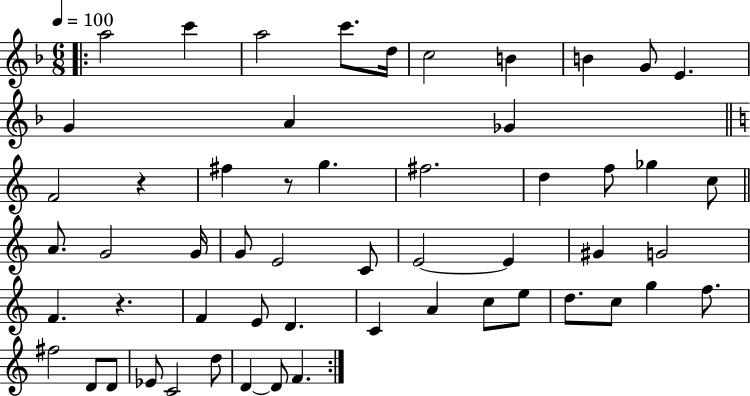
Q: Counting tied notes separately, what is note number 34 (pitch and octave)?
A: E4